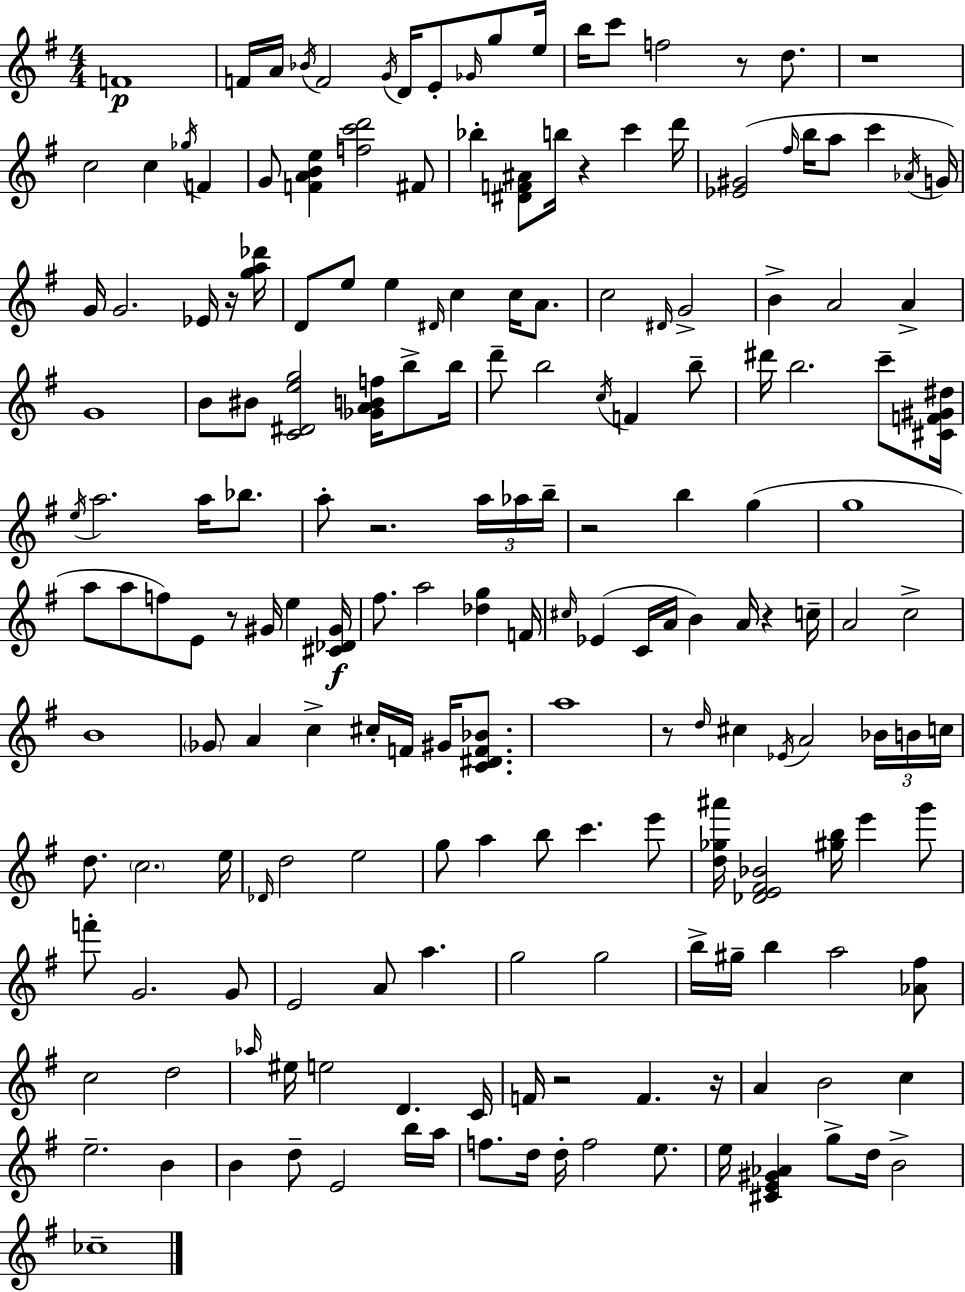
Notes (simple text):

F4/w F4/s A4/s {Bb4/s} F4/h {G4/s} D4/s E4/e {Gb4/s} G5/e E5/s B5/s C6/e F5/h R/e D5/e. R/w C5/h C5/q {Gb5/s} F4/q G4/e [F4,A4,B4,E5]/q [F5,C6,D6]/h F#4/e Bb5/q [D#4,F4,A#4]/e B5/s R/q C6/q D6/s [Eb4,G#4]/h {F#5/s} B5/s A5/e C6/q {Ab4/s} G4/s G4/s G4/h. Eb4/s R/s [G5,A5,Db6]/s D4/e E5/e E5/q {D#4/s} C5/q C5/s A4/e. C5/h {D#4/s} G4/h B4/q A4/h A4/q G4/w B4/e B#4/e [C4,D#4,E5,G5]/h [Gb4,A4,B4,F5]/s B5/e B5/s D6/e B5/h {C5/s} F4/q B5/e D#6/s B5/h. C6/e [C#4,F4,G#4,D#5]/s {E5/s} A5/h. A5/s Bb5/e. A5/e R/h. 3(A5/s Ab5/s B5/s) R/h B5/q G5/q G5/w A5/e A5/e F5/e E4/e R/e G#4/s E5/q [C#4,Db4,G#4]/s F#5/e. A5/h [Db5,G5]/q F4/s {C#5/s} Eb4/q C4/s A4/s B4/q A4/s R/q C5/s A4/h C5/h B4/w Gb4/e A4/q C5/q C#5/s F4/s G#4/s [C4,D#4,F4,Bb4]/e. A5/w R/e {D5/s} C#5/q {Eb4/s} A4/h 3(Bb4/s B4/s C5/s) D5/e. C5/h. E5/s {Db4/s} D5/h E5/h G5/e A5/q B5/e C6/q. E6/e [D5,Gb5,A#6]/s [Db4,E4,F#4,Bb4]/h [G#5,B5]/s E6/q G6/e F6/e G4/h. G4/e E4/h A4/e A5/q. G5/h G5/h B5/s G#5/s B5/q A5/h [Ab4,F#5]/e C5/h D5/h {Ab5/s} E#5/s E5/h D4/q. C4/s F4/s R/h F4/q. R/s A4/q B4/h C5/q E5/h. B4/q B4/q D5/e E4/h B5/s A5/s F5/e. D5/s D5/s F5/h E5/e. E5/s [C#4,E4,G#4,Ab4]/q G5/e D5/s B4/h Cb5/w